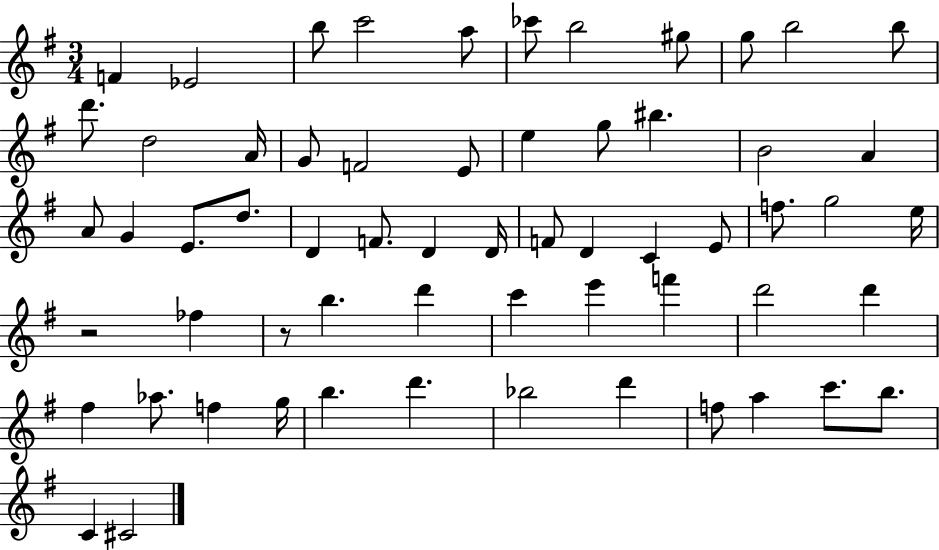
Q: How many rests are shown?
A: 2